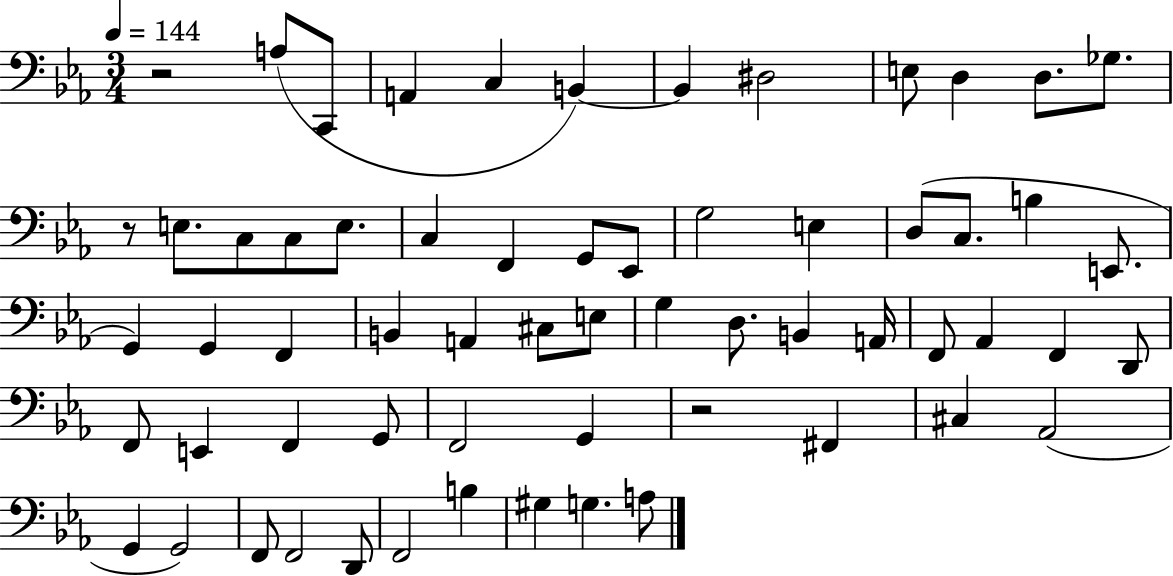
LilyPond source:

{
  \clef bass
  \numericTimeSignature
  \time 3/4
  \key ees \major
  \tempo 4 = 144
  r2 a8( c,8 | a,4 c4 b,4~) | b,4 dis2 | e8 d4 d8. ges8. | \break r8 e8. c8 c8 e8. | c4 f,4 g,8 ees,8 | g2 e4 | d8( c8. b4 e,8. | \break g,4) g,4 f,4 | b,4 a,4 cis8 e8 | g4 d8. b,4 a,16 | f,8 aes,4 f,4 d,8 | \break f,8 e,4 f,4 g,8 | f,2 g,4 | r2 fis,4 | cis4 aes,2( | \break g,4 g,2) | f,8 f,2 d,8 | f,2 b4 | gis4 g4. a8 | \break \bar "|."
}